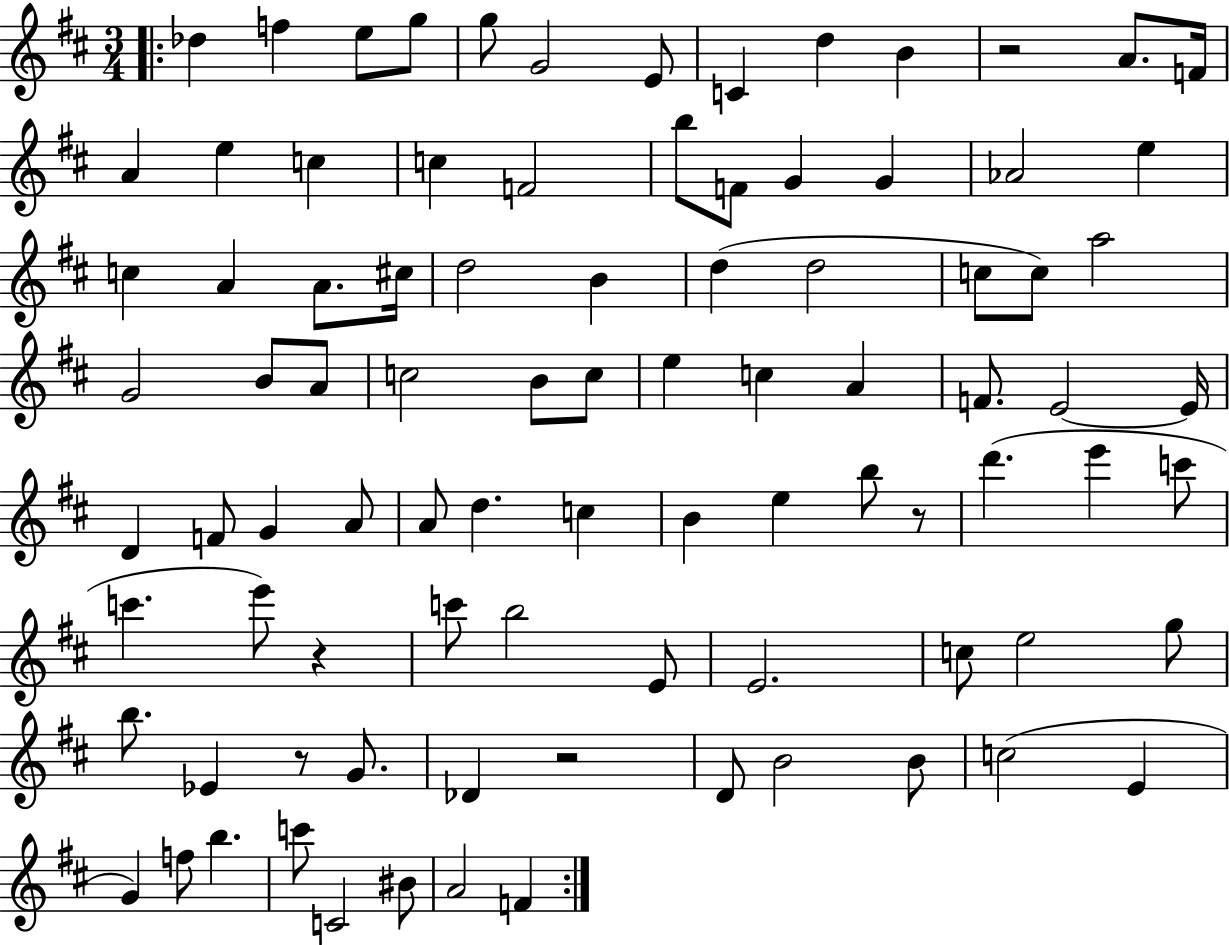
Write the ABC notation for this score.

X:1
T:
M:3/4
L:1/8
K:D
|: _d2 =f2 e g | g G4 E | =C2 d2 B2 | z4 A3/2 =F/2 |
A2 e2 =c2 | =c2 =F4 | b =F G2 G2 | _A4 e2 |
=c2 A2 A3/2 ^c/2 | d4 B2 | (d2 d4 | =c =c) a4 |
G4 B A | =c4 B =c | e2 =c2 A2 | =F3/2 E4- E/2 |
D2 =F G2 A | A d3 =c2 | B2 e2 b z | (d'3 e'2 =c' |
=c'3 e') z2 | =c' b4 E | E6 | =c e4 g |
b3/2 _E2 z G3/2 | _D2 z4 | D B4 B | (=c4 E2 |
G2) =f b3 | =c' =C4 ^B | A4 =F2 :|